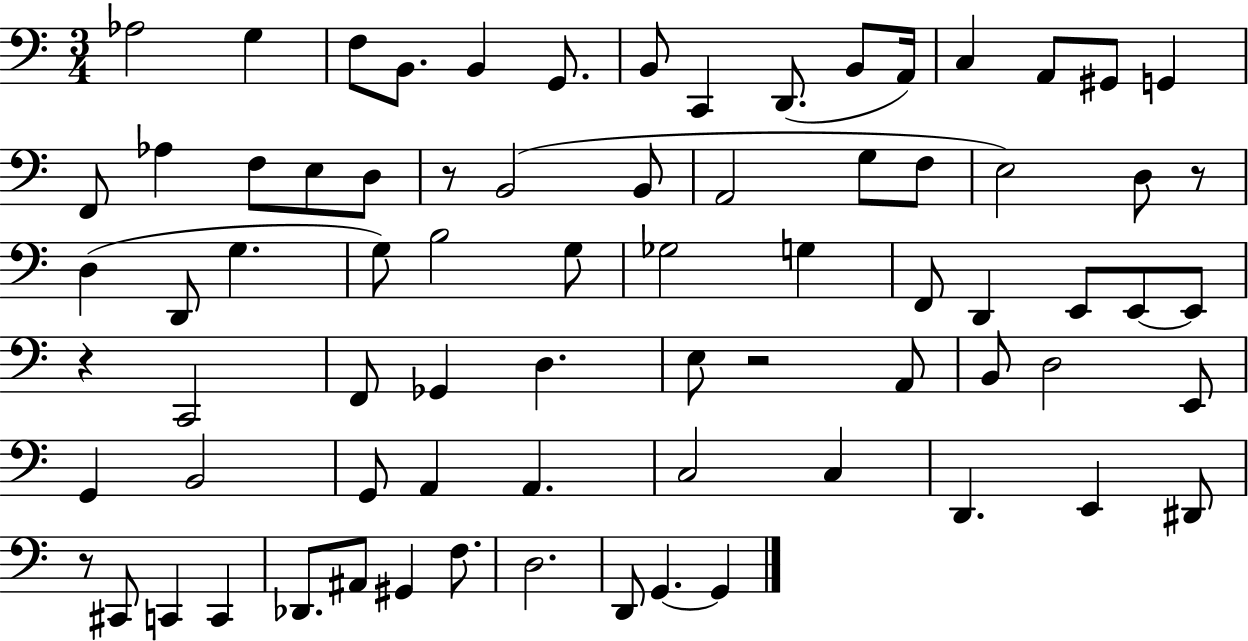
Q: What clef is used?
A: bass